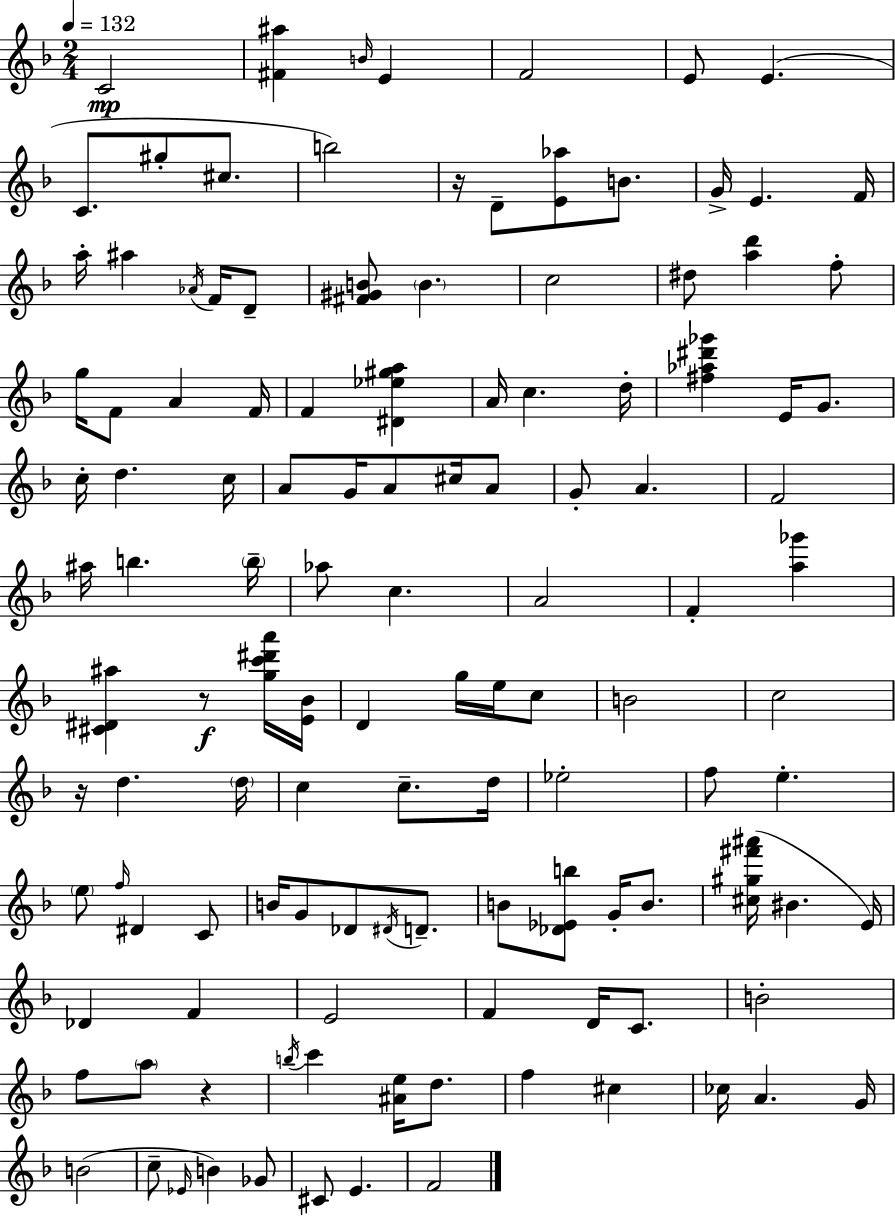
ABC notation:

X:1
T:
M:2/4
L:1/8
Q:1/4=132
K:Dm
!mp!C4 | [^F^a]2 {=B/2} E2 | F4 | E (E3 |
C3/2 .^g ^c3/2 | =b4) | z/2 !tenuto!D [E_a] =B3/2 | !accent!G/2 E3 F/2 |
.a/2 ^a2 {/_A/2} F/2 !tenuto!D | [^F^G=B] =B3 | c4 | ^d [a=d']2 .f |
g/2 F A2 F/2 | F2 [^D_e^ga]2 | A/2 c3 .d/2 | [^f_a^d'_g']2 E/2 =G3/2 |
.c/2 d3 c/2 | A G/2 A ^c/2 A | .G A3 | F4 |
^a/2 =b3 !tenuto!=b/2 | _a c3 | A4 | .F2 [a_g']2 |
[^C^D^a]2 !f!z [g=c'^d'=a']/2 [EB]/2 | D2 g/2 e/2 c | =B4 | c4 |
z/2 d3 d/2 | c2 !tenuto!c3/2 d/2 | ._e4 | f .e3 |
e {f/2} ^D2 C | =B/2 G _D {/^D/2} !tenuto!=D3/2 | =B [_D_E=b] .G/2 =B3/2 | ([^c^g^f'^a']/2 ^B3 E/2) |
_D2 F2 | E4 | F2 D/2 C3/2 | .=B4 |
f a z2 | {/=b/2} c'2 [^Ae]/2 d3/2 | f2 ^c2 | _c/2 A3 G/2 |
(=B4 | !tenuto!c {_E/2} =B2) _G | ^C E3 | F4 |]